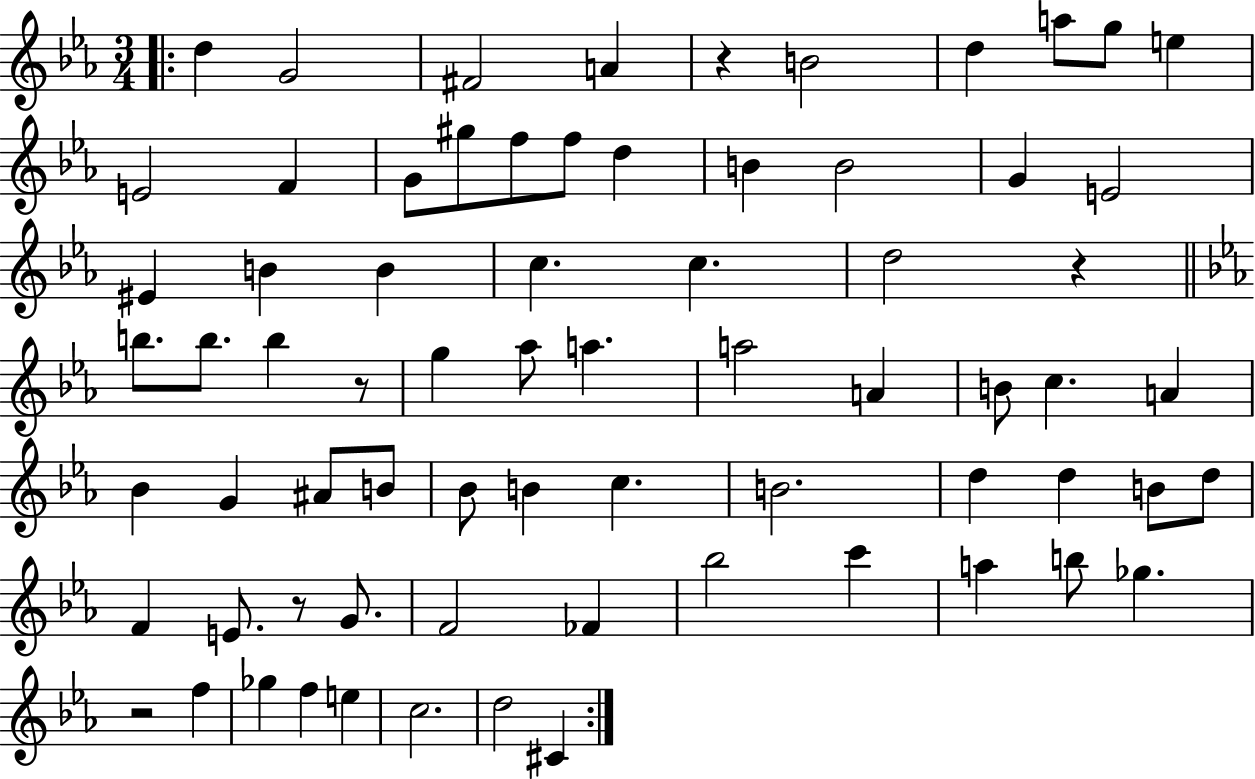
D5/q G4/h F#4/h A4/q R/q B4/h D5/q A5/e G5/e E5/q E4/h F4/q G4/e G#5/e F5/e F5/e D5/q B4/q B4/h G4/q E4/h E#4/q B4/q B4/q C5/q. C5/q. D5/h R/q B5/e. B5/e. B5/q R/e G5/q Ab5/e A5/q. A5/h A4/q B4/e C5/q. A4/q Bb4/q G4/q A#4/e B4/e Bb4/e B4/q C5/q. B4/h. D5/q D5/q B4/e D5/e F4/q E4/e. R/e G4/e. F4/h Fb4/q Bb5/h C6/q A5/q B5/e Gb5/q. R/h F5/q Gb5/q F5/q E5/q C5/h. D5/h C#4/q